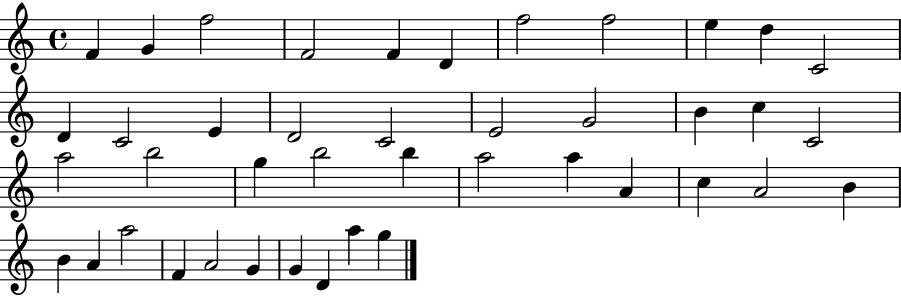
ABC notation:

X:1
T:
M:C
L:1/8
K:C
F2 G2 f4 | F4 F2 D2 | f4 f4 | e2 d2 C4 |
D2 C4 E2 | D4 C4 | E4 G4 | B2 c2 C4 |
a4 b4 | g2 b4 b2 | a4 a2 A2 | c2 A4 B2 |
B2 A2 a4 | F2 A4 G2 | G2 D2 a2 g2 |]